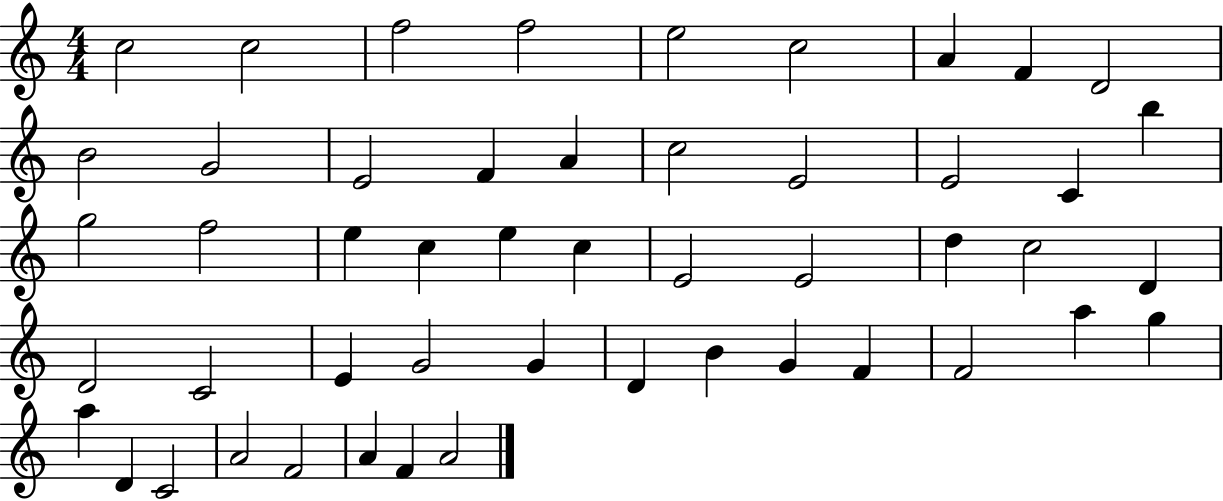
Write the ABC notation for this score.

X:1
T:
M:4/4
L:1/8
K:C
c4 c4 | f4 f4 | e4 c4 | A2 F2 D4 |
B4 G4 | E4 F2 A2 | c4 E4 | E4 C2 b2 |
g4 f4 | e2 c2 e2 c2 | E4 E4 | d2 c4 D2 |
D4 C4 | E2 G4 G2 | D2 B2 G2 F2 | F4 a2 g2 |
a2 D2 C4 | A4 F4 | A2 F2 A4 |]